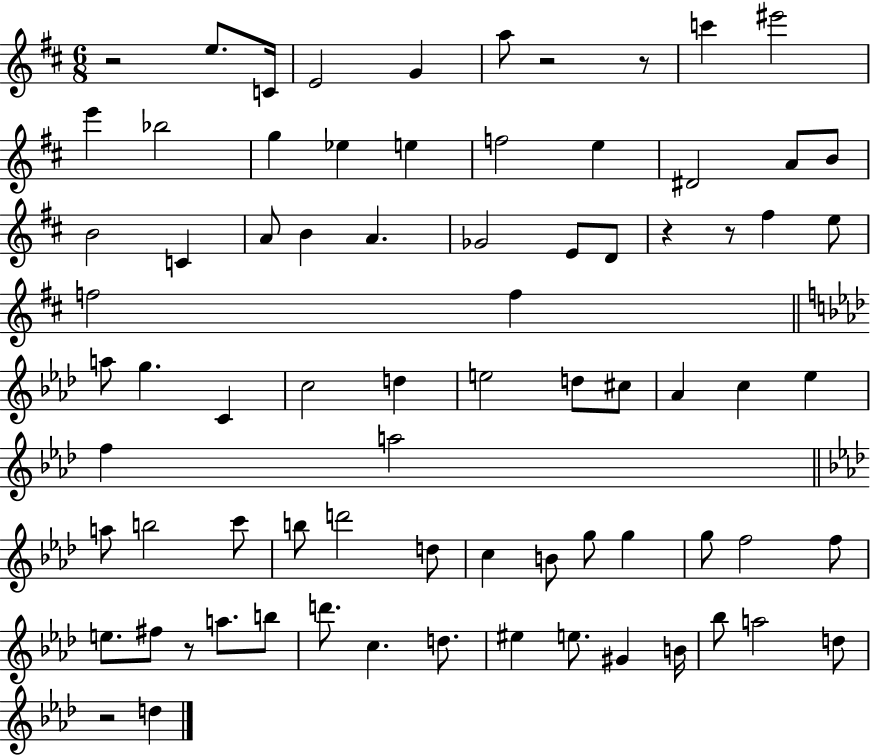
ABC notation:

X:1
T:
M:6/8
L:1/8
K:D
z4 e3/2 =C/2 | E4 G2 | a z4 z | =c'2 ^e'4 |
e'2 _b4 | g2 _e2 =e2 | =f4 e2 | ^D4 A B |
B4 =C2 | A B2 A3 | _G4 E D | z2 z f2 e |
=f4 =f2 ||
K:Ab
=a g3 C2 | c4 =d2 | =e4 =d ^c | A2 c2 e2 |
f2 =a4 ||
K:Fm
=a =b4 c' | =b =d'4 =d | c2 =B g g2 | g f4 f |
=e3/2 ^f z =a3/2 =b | =d'3/2 c3 =d3/2 | ^e2 =e3/2 ^G2 =B/2 | b =a4 =d |
z4 =d2 |]